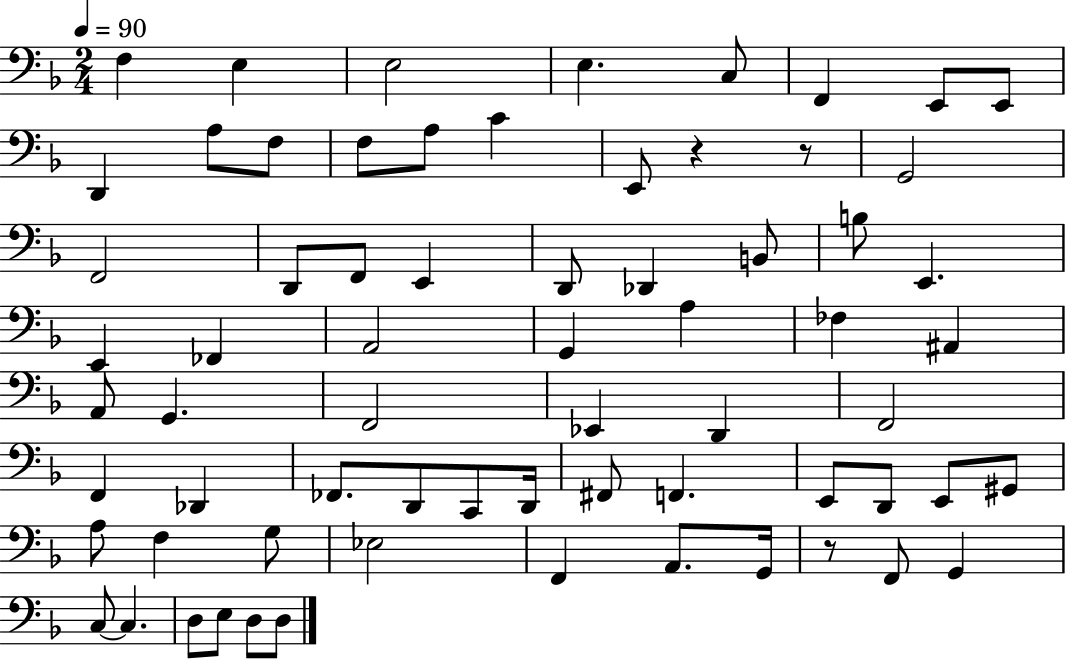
F3/q E3/q E3/h E3/q. C3/e F2/q E2/e E2/e D2/q A3/e F3/e F3/e A3/e C4/q E2/e R/q R/e G2/h F2/h D2/e F2/e E2/q D2/e Db2/q B2/e B3/e E2/q. E2/q Fb2/q A2/h G2/q A3/q Fb3/q A#2/q A2/e G2/q. F2/h Eb2/q D2/q F2/h F2/q Db2/q Fb2/e. D2/e C2/e D2/s F#2/e F2/q. E2/e D2/e E2/e G#2/e A3/e F3/q G3/e Eb3/h F2/q A2/e. G2/s R/e F2/e G2/q C3/e C3/q. D3/e E3/e D3/e D3/e